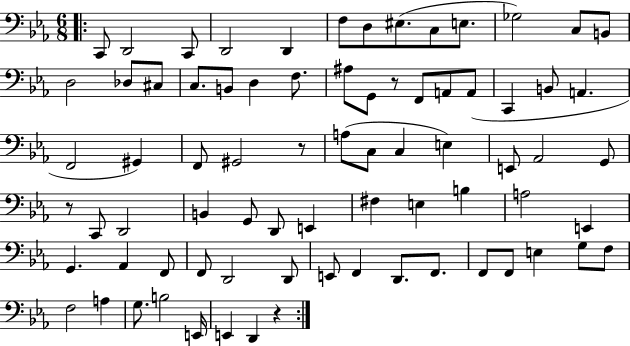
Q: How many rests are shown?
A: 4